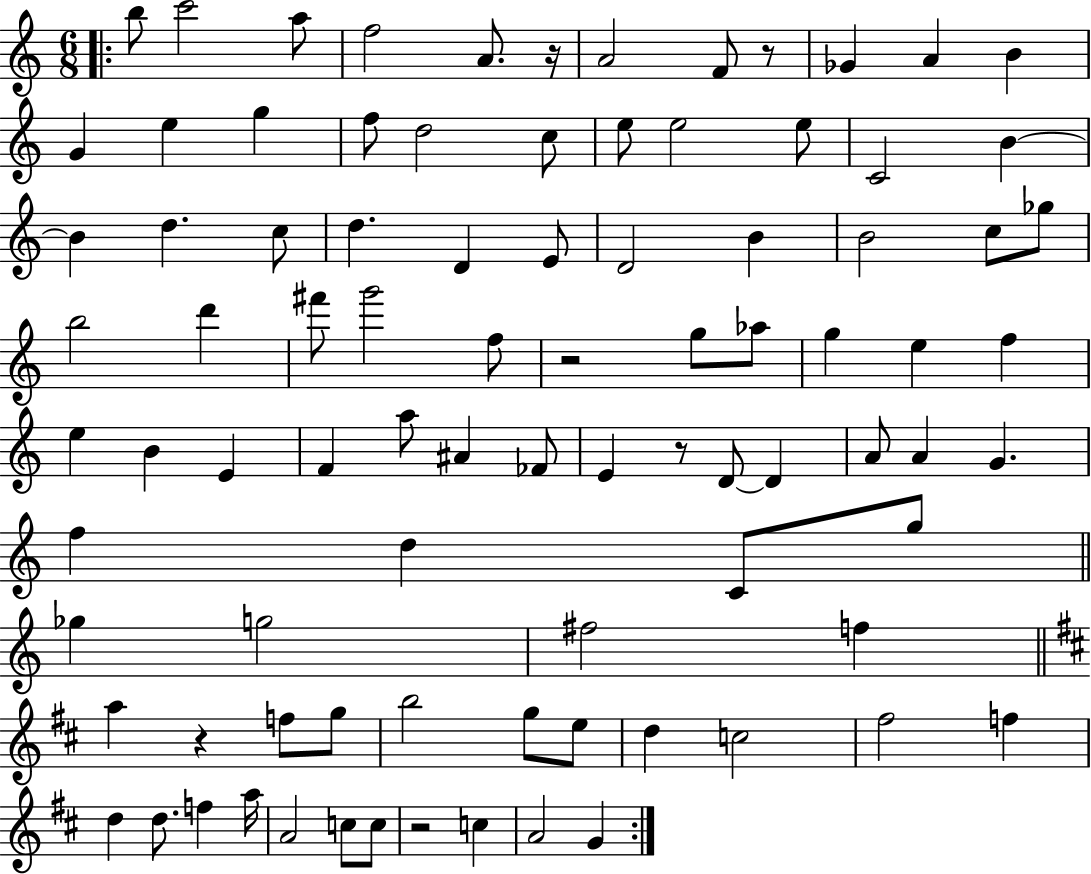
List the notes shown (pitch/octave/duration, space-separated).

B5/e C6/h A5/e F5/h A4/e. R/s A4/h F4/e R/e Gb4/q A4/q B4/q G4/q E5/q G5/q F5/e D5/h C5/e E5/e E5/h E5/e C4/h B4/q B4/q D5/q. C5/e D5/q. D4/q E4/e D4/h B4/q B4/h C5/e Gb5/e B5/h D6/q F#6/e G6/h F5/e R/h G5/e Ab5/e G5/q E5/q F5/q E5/q B4/q E4/q F4/q A5/e A#4/q Fb4/e E4/q R/e D4/e D4/q A4/e A4/q G4/q. F5/q D5/q C4/e G5/e Gb5/q G5/h F#5/h F5/q A5/q R/q F5/e G5/e B5/h G5/e E5/e D5/q C5/h F#5/h F5/q D5/q D5/e. F5/q A5/s A4/h C5/e C5/e R/h C5/q A4/h G4/q